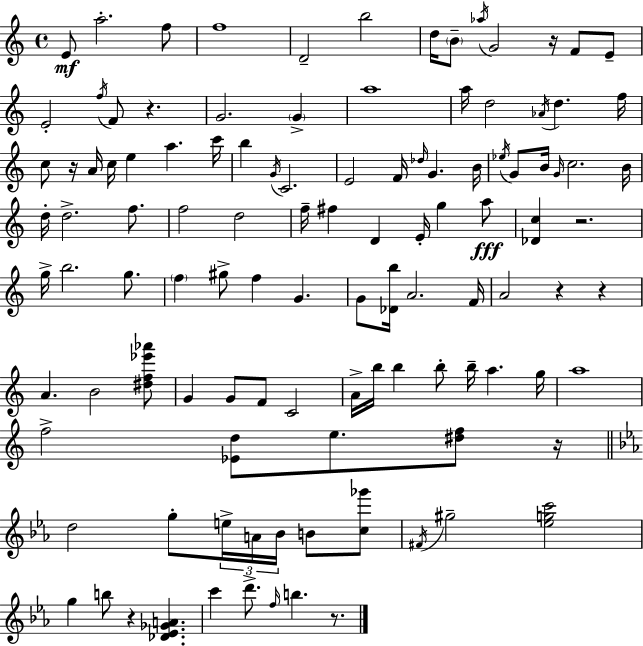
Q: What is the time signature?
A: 4/4